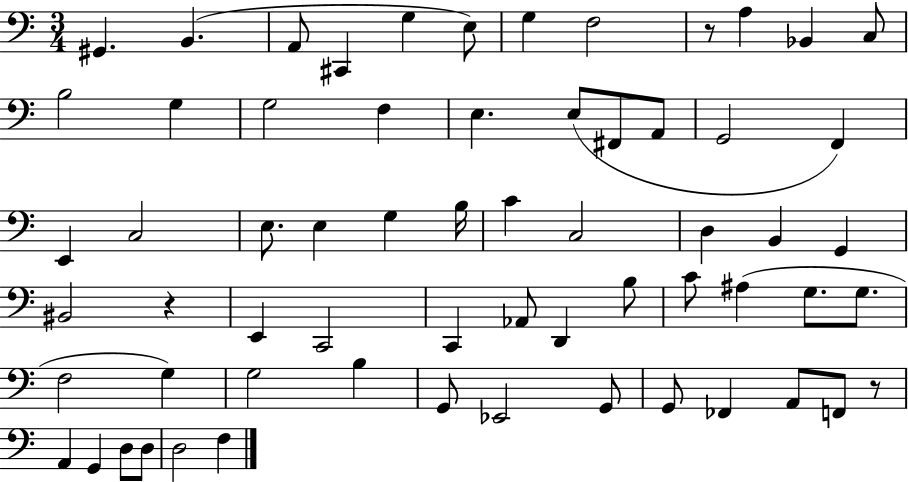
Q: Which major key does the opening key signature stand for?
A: C major